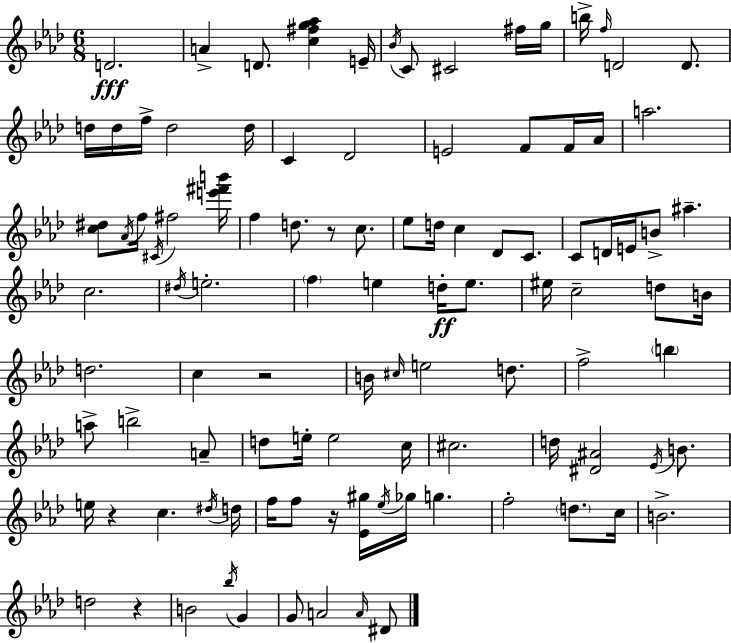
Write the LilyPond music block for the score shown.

{
  \clef treble
  \numericTimeSignature
  \time 6/8
  \key aes \major
  d'2.\fff | a'4-> d'8. <c'' fis'' g'' aes''>4 e'16-- | \acciaccatura { bes'16 } c'8 cis'2 fis''16 g''16 | b''16-> \grace { f''16 } d'2 d'8. | \break d''16 d''16 f''16-> d''2 d''16 | c'4 des'2 | e'2 f'8 f'16 aes'16 | a''2. | \break <c'' dis''>8 \acciaccatura { aes'16 } f''16 \acciaccatura { cis'16 } fis''2 <e''' fis''' b'''>16 | f''4 d''8. r8 c''8. | ees''8 d''16 c''4 des'8 c'8. | c'8 d'16 e'16 b'8-> ais''4.-- | \break c''2. | \acciaccatura { dis''16 } e''2.-. | \parenthesize f''4 e''4 d''16-.\ff e''8. | eis''16 c''2-- d''8 b'16 | \break d''2. | c''4 r2 | b'16 \grace { cis''16 } e''2 d''8. | f''2-> \parenthesize b''4 | \break a''8-> b''2-> a'8-- | d''8 e''16-. e''2 c''16 | cis''2. | d''16 <dis' ais'>2 \acciaccatura { ees'16 } b'8. | \break e''16 r4 c''4. \acciaccatura { dis''16 } d''16 | f''16 f''8 r16 <ees' gis''>16 \acciaccatura { ees''16 } ges''16 g''4. | f''2-. \parenthesize d''8. c''16 | b'2.-> | \break d''2 r4 | b'2 \acciaccatura { bes''16 } g'4 | g'8 a'2 \grace { a'16 } dis'8 | \bar "|."
}